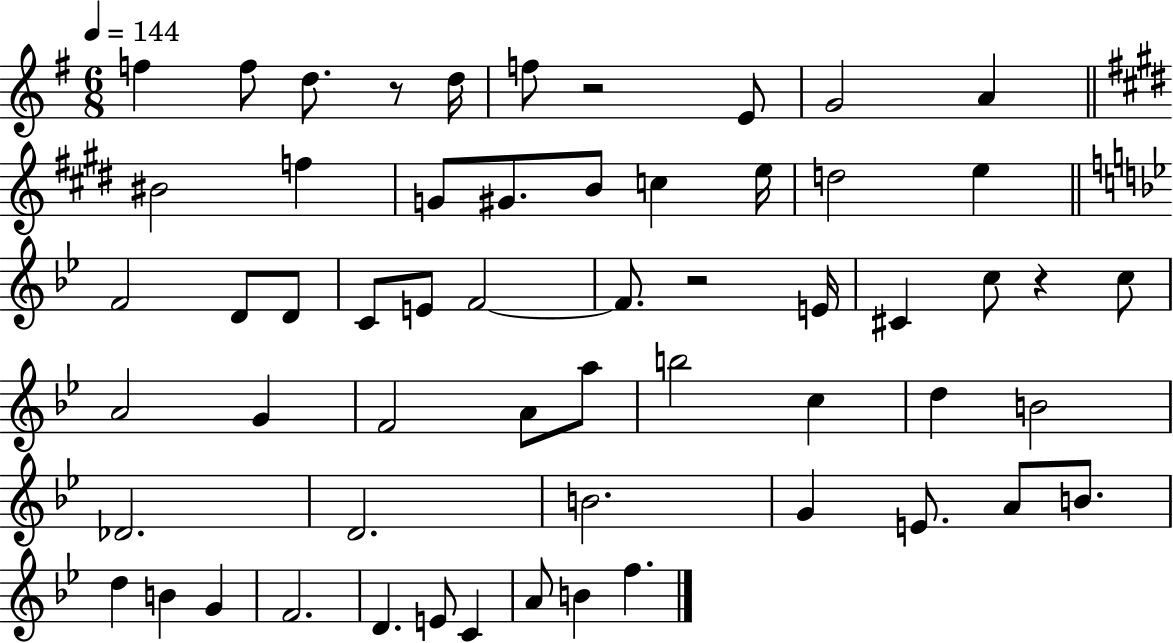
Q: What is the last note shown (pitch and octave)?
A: F5